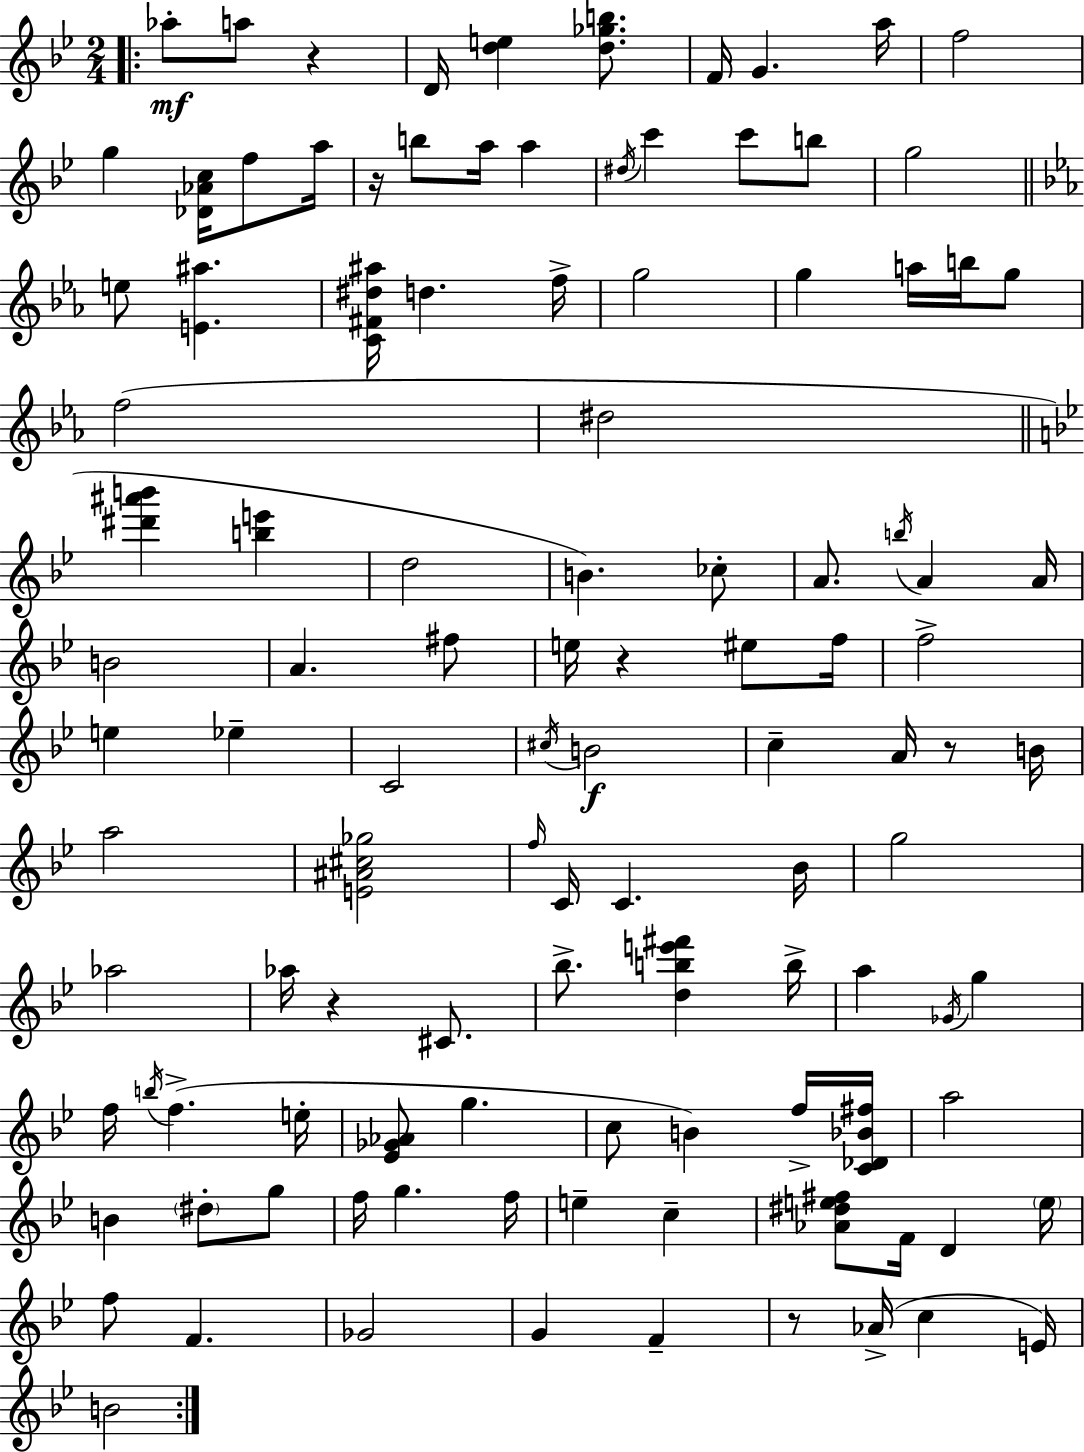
X:1
T:
M:2/4
L:1/8
K:Gm
|: !mf!._a =a z2 | D/2 [d=e]2 [d_g=b]3/2 | F/2 G3 a/2 | f4 |
g2 [_D_Ac]/2 f =a/2 | z/2 =b a/2 a2 | {/^d/2} c'2 c' =b | g4 ||
K:Eb
=e [=E^a]3 | [C^F^d^a]/2 =d3 !accent!=f/2 | g4 | g2 =a/2 =b/2 g |
(f4 | ^d4 ||
K:Gm
[^d'^a'=b']2 [=b=e']2 | d4 | =B3) ._c | A3/2 {/=b/2} A2 A/2 |
=B4 | A3 ^f | =e/2 z2 ^e f/2 | !accent!f4 |
=e2 !tenuto!_e2 | C4 | {/^c/2} !f!=B4 | !tenuto!c2 A/2 z =B/2 |
a4 | [=E^A^c_g]4 | {f/2} C/2 C3 B/2 | g4 |
_a4 | _a/2 z2 ^C3/2 | !accent!b3/2 [d=b=e'^f']2 !accent!=b/2 | a2 {/_G/2} =g2 |
f/2 {/=b/2} (!accent!f3 .=e/2 | [E_G_A] =g3 | c =B2) !accent!f/2 [C_D_B^f]/2 | a4 |
=B2 .^d g | f/2 g3 f/2 | !tenuto!=e2 !tenuto!c2 | [_A^d=e^f] =F/2 =D2 =e/2 |
f F3 | _G4 | G2 !tenuto!F2 | z (!accent!_A/2 c2 =E/2) |
=B4 :|